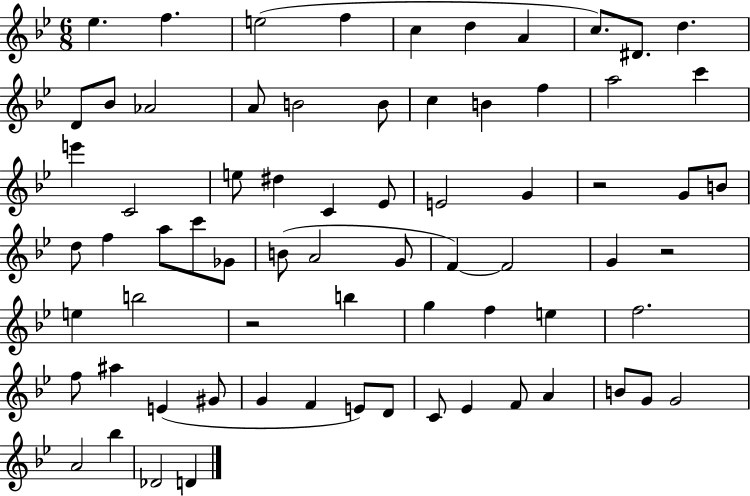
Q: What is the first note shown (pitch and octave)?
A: Eb5